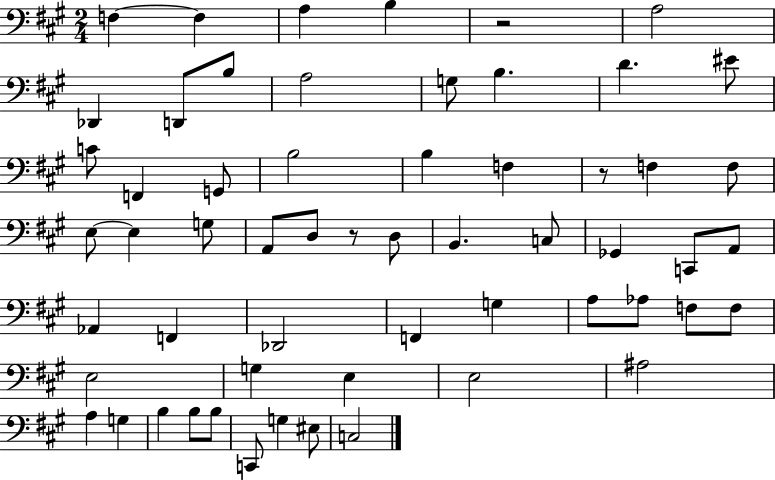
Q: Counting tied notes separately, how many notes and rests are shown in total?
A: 58